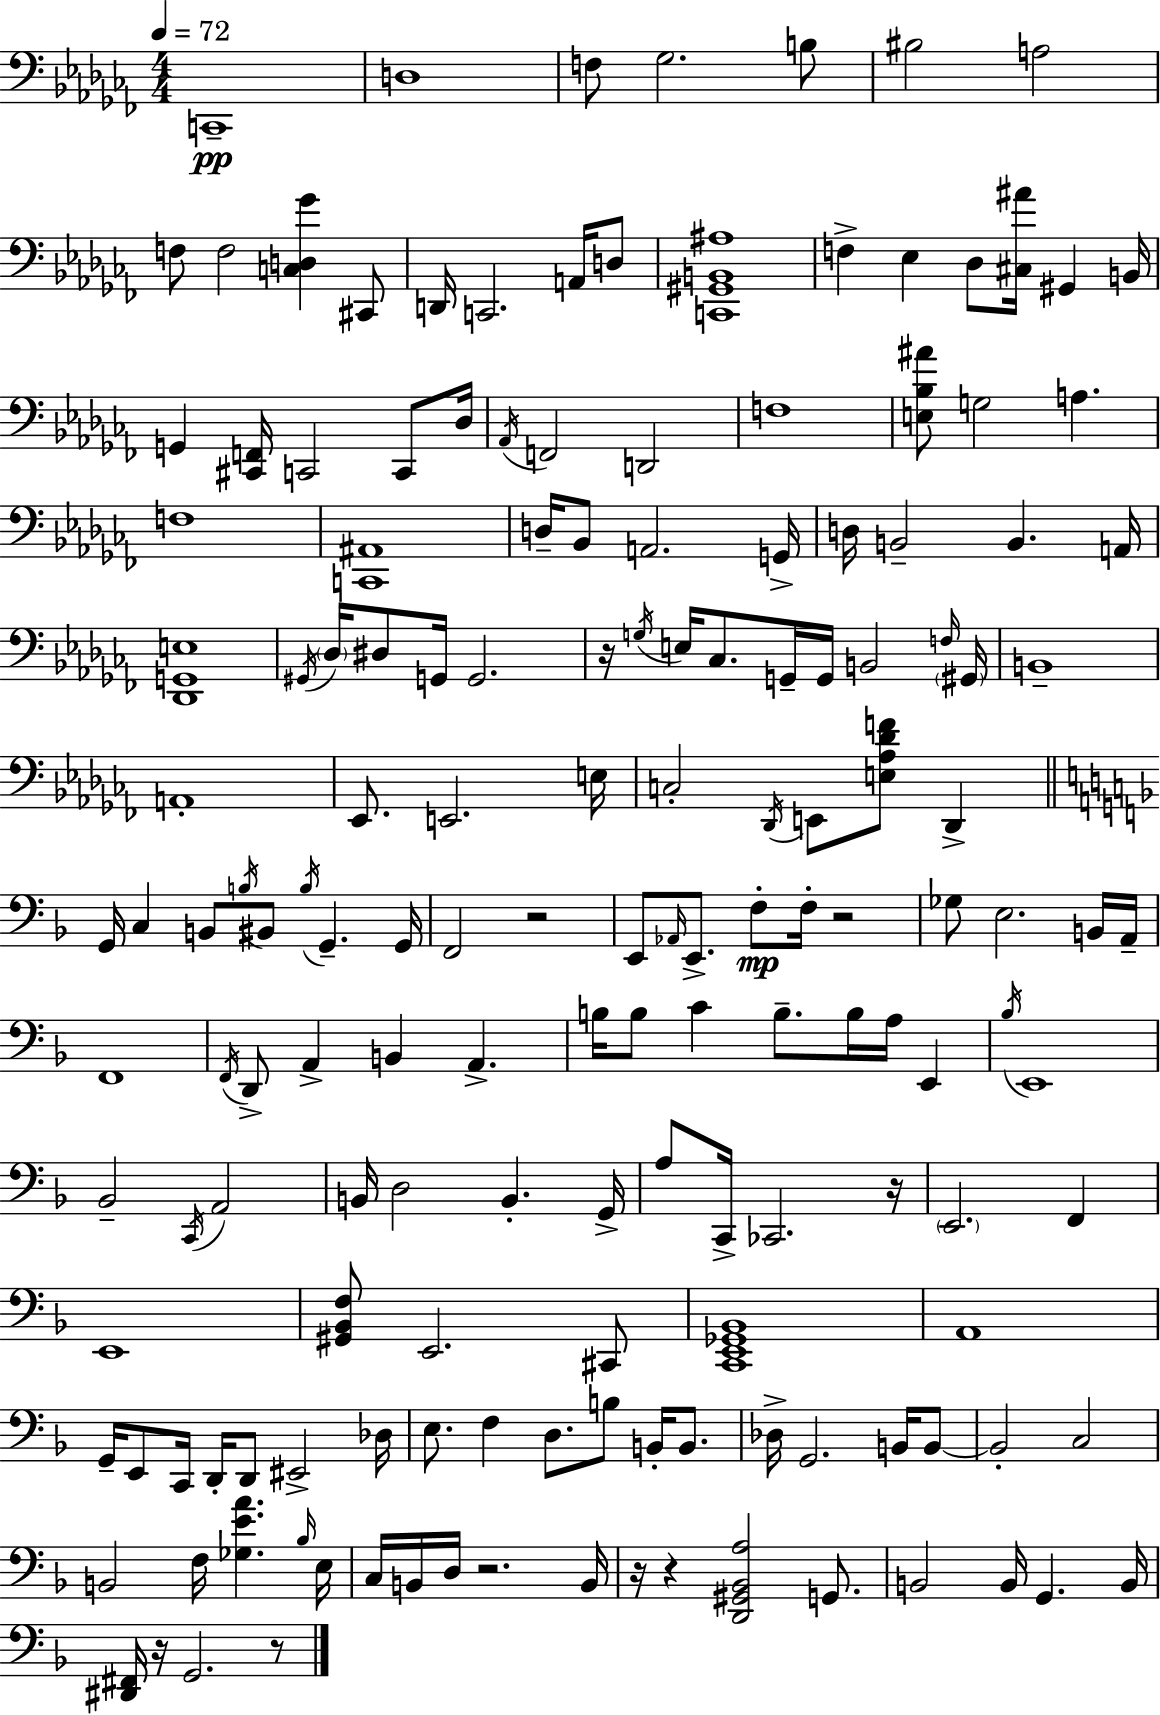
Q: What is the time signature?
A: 4/4